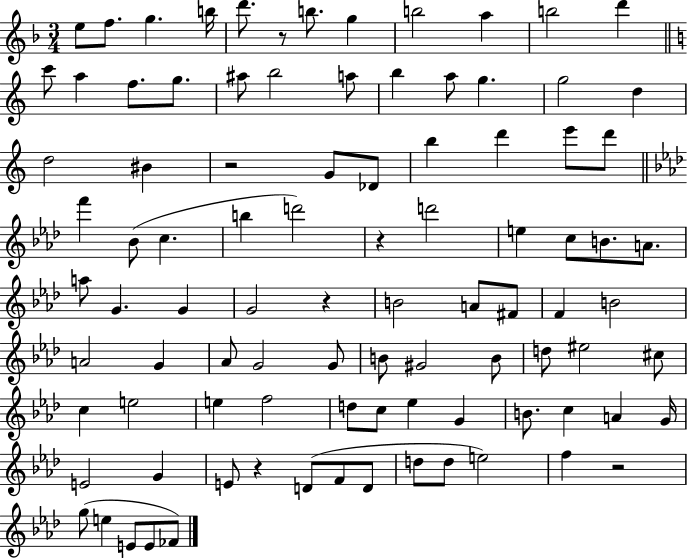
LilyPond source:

{
  \clef treble
  \numericTimeSignature
  \time 3/4
  \key f \major
  e''8 f''8. g''4. b''16 | d'''8. r8 b''8. g''4 | b''2 a''4 | b''2 d'''4 | \break \bar "||" \break \key c \major c'''8 a''4 f''8. g''8. | ais''8 b''2 a''8 | b''4 a''8 g''4. | g''2 d''4 | \break d''2 bis'4 | r2 g'8 des'8 | b''4 d'''4 e'''8 d'''8 | \bar "||" \break \key aes \major f'''4 bes'8( c''4. | b''4 d'''2) | r4 d'''2 | e''4 c''8 b'8. a'8. | \break a''8 g'4. g'4 | g'2 r4 | b'2 a'8 fis'8 | f'4 b'2 | \break a'2 g'4 | aes'8 g'2 g'8 | b'8 gis'2 b'8 | d''8 eis''2 cis''8 | \break c''4 e''2 | e''4 f''2 | d''8 c''8 ees''4 g'4 | b'8. c''4 a'4 g'16 | \break e'2 g'4 | e'8 r4 d'8( f'8 d'8 | d''8 d''8 e''2) | f''4 r2 | \break g''8( e''4 e'8 e'8 fes'8) | \bar "|."
}